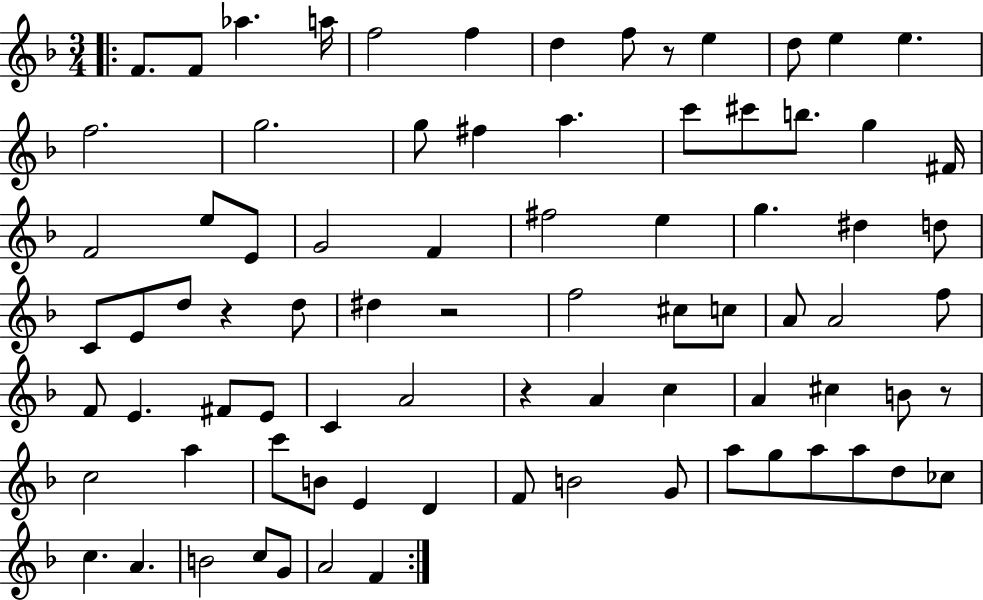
F4/e. F4/e Ab5/q. A5/s F5/h F5/q D5/q F5/e R/e E5/q D5/e E5/q E5/q. F5/h. G5/h. G5/e F#5/q A5/q. C6/e C#6/e B5/e. G5/q F#4/s F4/h E5/e E4/e G4/h F4/q F#5/h E5/q G5/q. D#5/q D5/e C4/e E4/e D5/e R/q D5/e D#5/q R/h F5/h C#5/e C5/e A4/e A4/h F5/e F4/e E4/q. F#4/e E4/e C4/q A4/h R/q A4/q C5/q A4/q C#5/q B4/e R/e C5/h A5/q C6/e B4/e E4/q D4/q F4/e B4/h G4/e A5/e G5/e A5/e A5/e D5/e Cb5/e C5/q. A4/q. B4/h C5/e G4/e A4/h F4/q